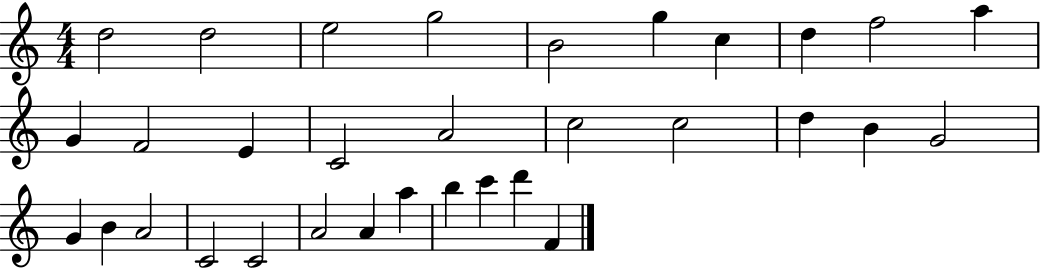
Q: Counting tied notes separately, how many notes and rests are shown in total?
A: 32